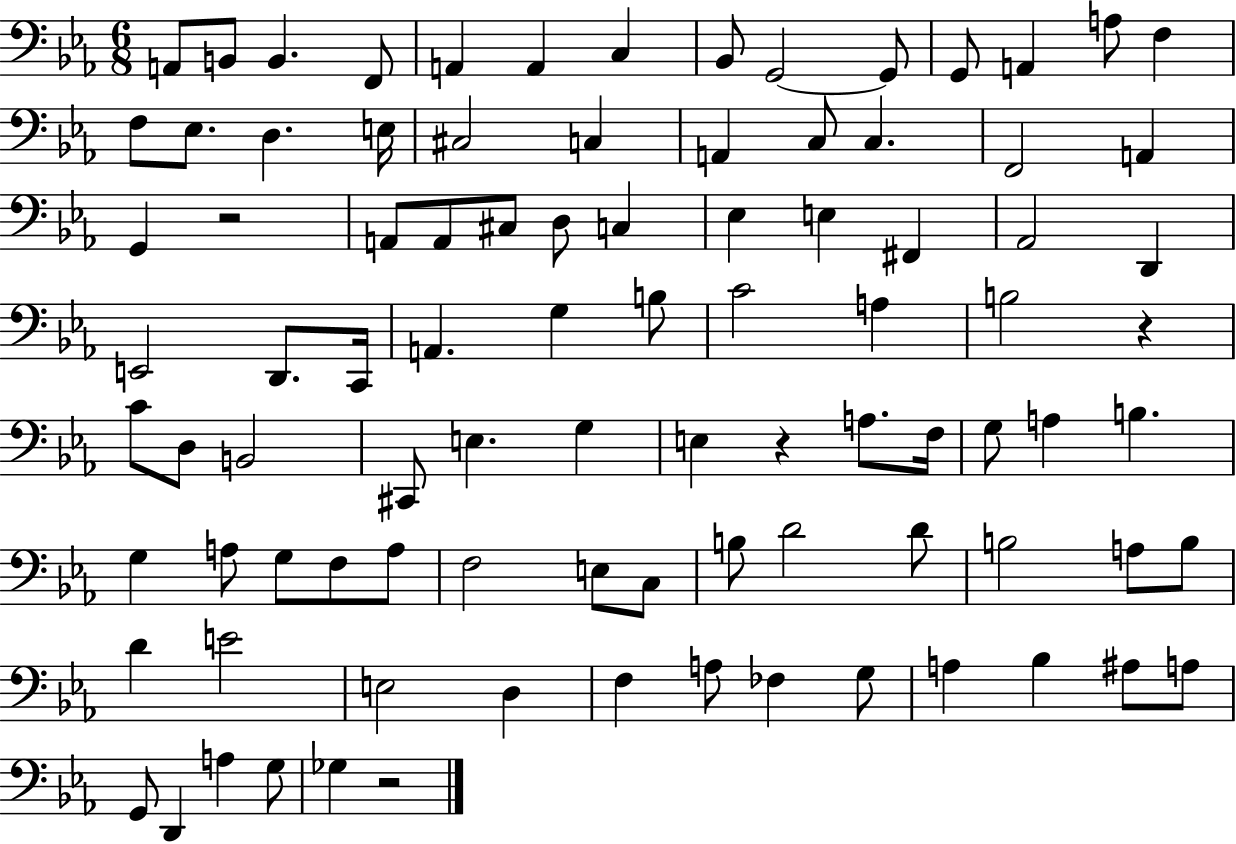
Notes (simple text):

A2/e B2/e B2/q. F2/e A2/q A2/q C3/q Bb2/e G2/h G2/e G2/e A2/q A3/e F3/q F3/e Eb3/e. D3/q. E3/s C#3/h C3/q A2/q C3/e C3/q. F2/h A2/q G2/q R/h A2/e A2/e C#3/e D3/e C3/q Eb3/q E3/q F#2/q Ab2/h D2/q E2/h D2/e. C2/s A2/q. G3/q B3/e C4/h A3/q B3/h R/q C4/e D3/e B2/h C#2/e E3/q. G3/q E3/q R/q A3/e. F3/s G3/e A3/q B3/q. G3/q A3/e G3/e F3/e A3/e F3/h E3/e C3/e B3/e D4/h D4/e B3/h A3/e B3/e D4/q E4/h E3/h D3/q F3/q A3/e Fb3/q G3/e A3/q Bb3/q A#3/e A3/e G2/e D2/q A3/q G3/e Gb3/q R/h